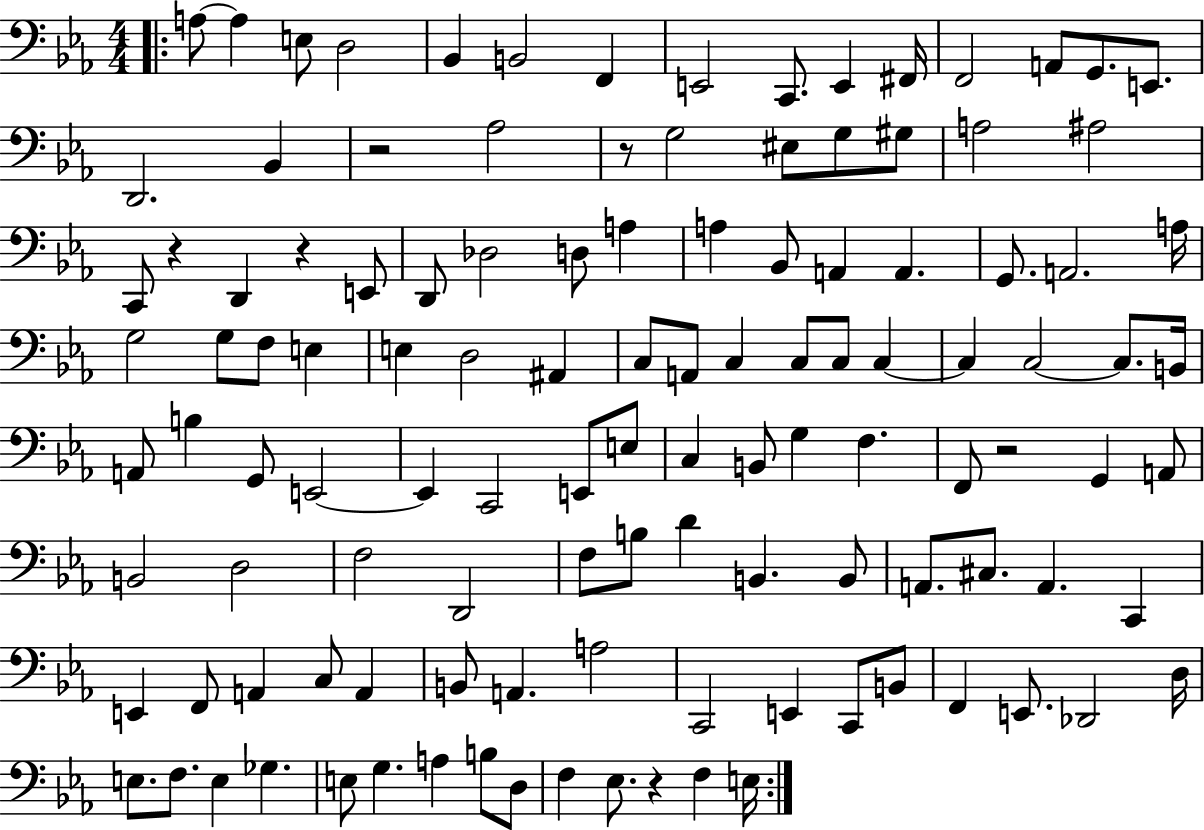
X:1
T:
M:4/4
L:1/8
K:Eb clef=bass
|: =A,- =A,2 =E, D,4 | B,,2 =B,,4 F,,2 | =E,,4 C,,3/2 =E,,2 ^F,,/2 | F,,4 =A,, G,,3/2 =E,,3/2 |
D,,6 B,,2 | z4 A,4 | z G,4 ^E, G, ^G, | =A,4 ^A,4 |
C,, z2 D,,2 z2 =E,, | D,, _D,4 =D, =A,2 | =A,2 B,, =A,,2 =A,,3 | G,,3/2 =A,,6 =A,/2 |
G,4 G, F, =E,2 | =E,2 D,4 ^A,,2 | C, =A,, C,2 C, C, C,2- | C,2 C,4- C,3/2 =B,,/2 |
=A,, =B,2 G,, =E,,4- | =E,,2 C,,4 =E,, =E, | C,2 =B,, G,2 F,3 | F,, z4 G,,2 =A,, |
=B,,4 D,4 | F,4 D,,4 | F, =B, D2 =B,,3 =B,, | =A,,3/2 ^C,3/2 =A,,3 =C,,2 |
=E,,2 F,, =A,,2 C, =A,,2 | =B,, =A,,3 =A,4 | C,,4 =E,,2 C,, =B,, | F,,2 =E,,3/2 _D,,4 =D,/2 |
=E,3/2 F,3/2 =E,2 _G,3 | =E, G,3 =A,2 =B, D, | F,2 E,3/2 z2 F,2 =E,/2 :|